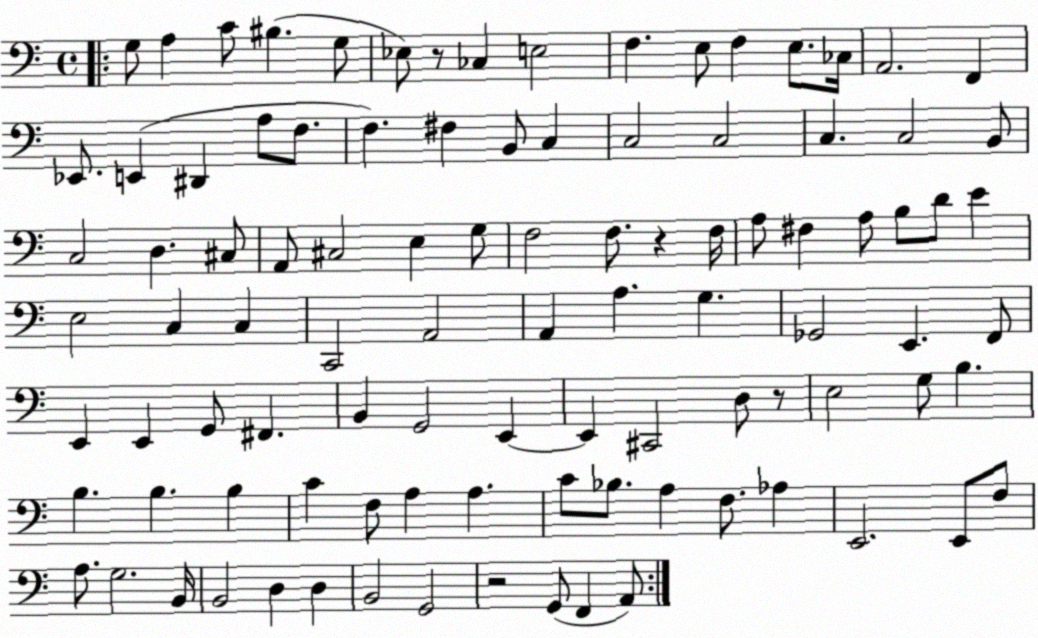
X:1
T:
M:C
L:1/8
K:C clef=bass
|: G, A,2 C (^B,3 G, | _E,) z _C,2 =E,4 | F,3 E, F,2 E,3/2 _C,/2 | A,,6 F,,2 |
_E,,3/2 (=E,,2 ^D,,2 A, F,3/2 | F,3) ^F,2 B,, C,2 | C,4 C,4 | C,3 C,4 B,, |
C,4 D,3 ^C, | A,, ^C,4 E,2 G, | F,4 F,3/2 z2 F,/2 | A, ^F,2 A, B, D E2 |
E,4 C,2 C,2 | C,,4 A,,4 | A,,2 A,3 G,3 | _G,,4 E,,3 F,, |
E,,2 E,,2 G,, ^F,,3 | B,,2 G,,4 E,,2- | E,,2 ^C,,4 D, z | E,4 G, B,3 |
B,3 B,3 B,2 | C2 F, A,2 A,3 | C _B,3/2 A,2 F,3/2 _A,2 | E,,6 E,, F, |
A,3/2 G,6 B,,/2 | B,,4 D,2 D,2 | B,,4 G,,4 | z4 (G,, F,,2 A,,) :|